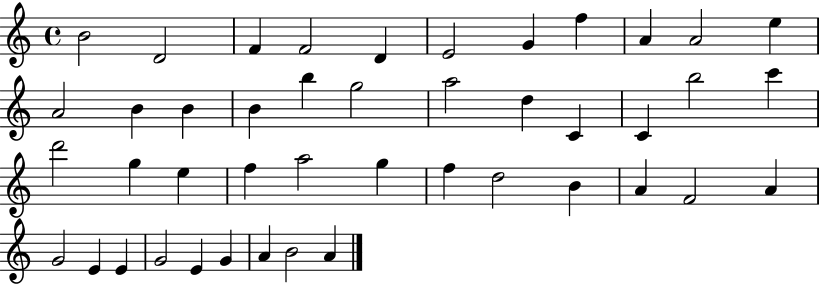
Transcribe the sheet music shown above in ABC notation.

X:1
T:
M:C
L:1/8
K:C
B4 D4 | F2 F4 D2 | E4 G2 f2 | A2 A4 e2 |
A4 B2 B2 | B2 b2 g4 | a4 d2 C2 | C2 b4 c'2 |
d'4 g2 e2 | f2 a4 g2 | f2 d4 B2 | A2 F4 A2 |
G4 E2 E2 | G4 E2 G2 | A2 B4 A2 |]